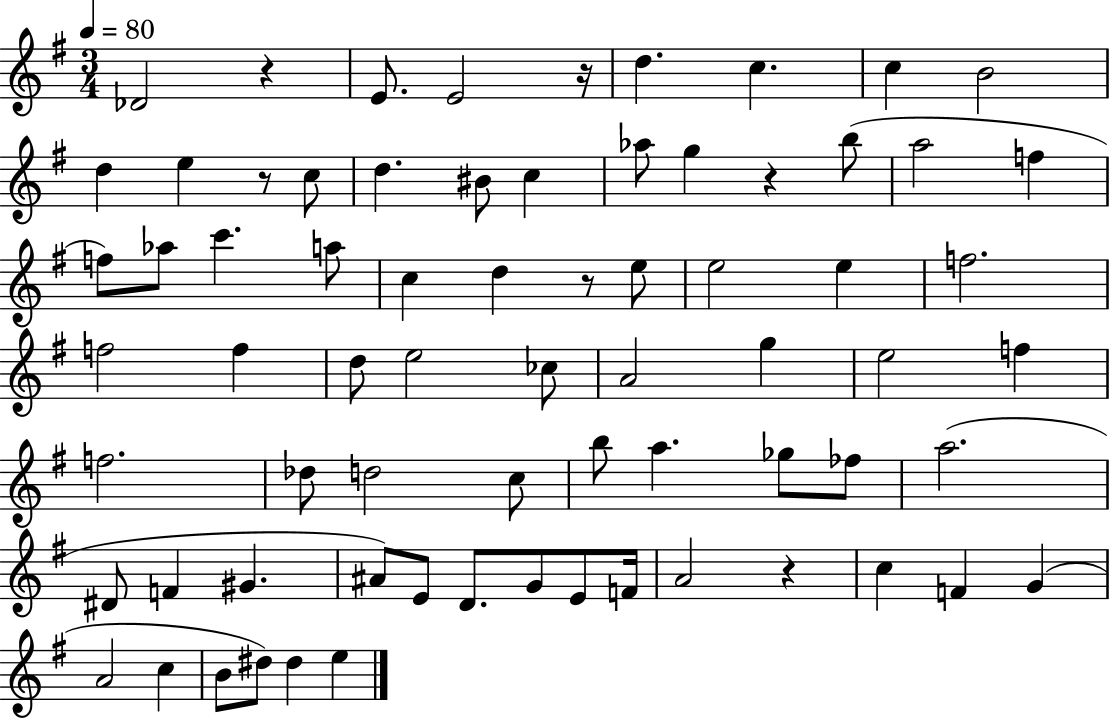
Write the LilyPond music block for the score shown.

{
  \clef treble
  \numericTimeSignature
  \time 3/4
  \key g \major
  \tempo 4 = 80
  des'2 r4 | e'8. e'2 r16 | d''4. c''4. | c''4 b'2 | \break d''4 e''4 r8 c''8 | d''4. bis'8 c''4 | aes''8 g''4 r4 b''8( | a''2 f''4 | \break f''8) aes''8 c'''4. a''8 | c''4 d''4 r8 e''8 | e''2 e''4 | f''2. | \break f''2 f''4 | d''8 e''2 ces''8 | a'2 g''4 | e''2 f''4 | \break f''2. | des''8 d''2 c''8 | b''8 a''4. ges''8 fes''8 | a''2.( | \break dis'8 f'4 gis'4. | ais'8) e'8 d'8. g'8 e'8 f'16 | a'2 r4 | c''4 f'4 g'4( | \break a'2 c''4 | b'8 dis''8) dis''4 e''4 | \bar "|."
}